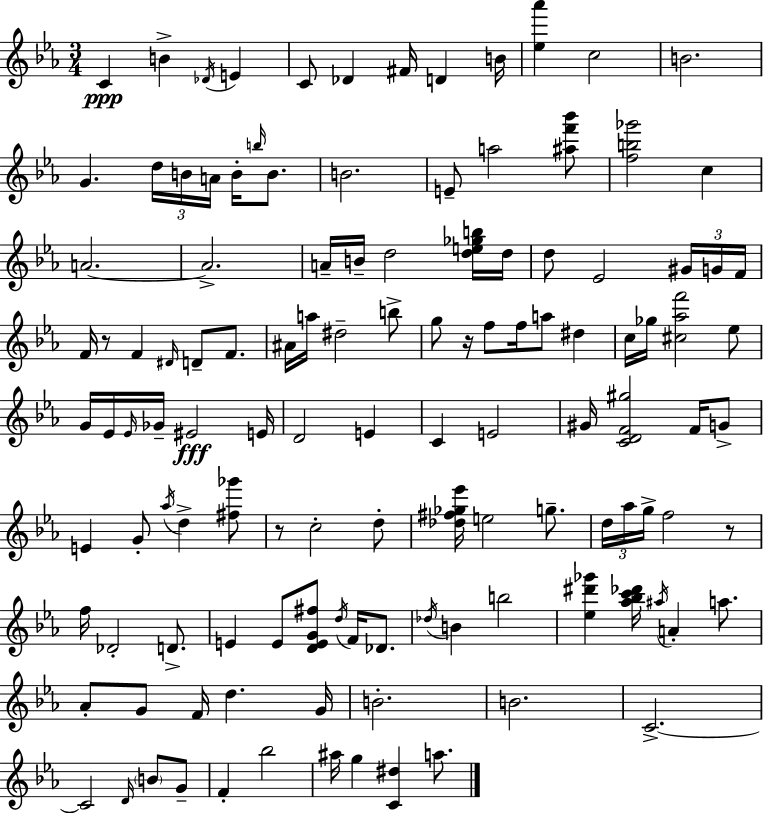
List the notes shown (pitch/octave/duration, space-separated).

C4/q B4/q {Db4/s} E4/q C4/e Db4/q F#4/s D4/q B4/s [Eb5,Ab6]/q C5/h B4/h. G4/q. 3(D5/s B4/s A4/s) B4/s {B5/s} B4/e. B4/h. E4/e A5/h [A#5,F6,Bb6]/e [F5,B5,Gb6]/h C5/q A4/h. A4/h. A4/s B4/s D5/h [D5,E5,Gb5,B5]/s D5/s D5/e Eb4/h 3(G#4/s G4/s F4/s) F4/s R/e F4/q {D#4/s} D4/e F4/e. A#4/s A5/s D#5/h B5/e G5/e R/s F5/e F5/s A5/e D#5/q C5/s Gb5/s [C#5,Ab5,F6]/h Eb5/e G4/s Eb4/s {Eb4/s} Gb4/s E#4/h E4/s D4/h E4/q C4/q E4/h G#4/s [C4,D4,F4,G#5]/h F4/s G4/e E4/q G4/e {Ab5/s} D5/q [F#5,Gb6]/e R/e C5/h D5/e [Db5,F#5,Gb5,Eb6]/s E5/h G5/e. 3(D5/s Ab5/s G5/s) F5/h R/e F5/s Db4/h D4/e. E4/q E4/e [D4,E4,G4,F#5]/e {D5/s} F4/s Db4/e. {Db5/s} B4/q B5/h [Eb5,D#6,Gb6]/q [Ab5,Bb5,C6,Db6]/s {A#5/s} A4/q A5/e. Ab4/e G4/e F4/s D5/q. G4/s B4/h. B4/h. C4/h. C4/h {D4/s} B4/e G4/e F4/q Bb5/h A#5/s G5/q [C4,D#5]/q A5/e.